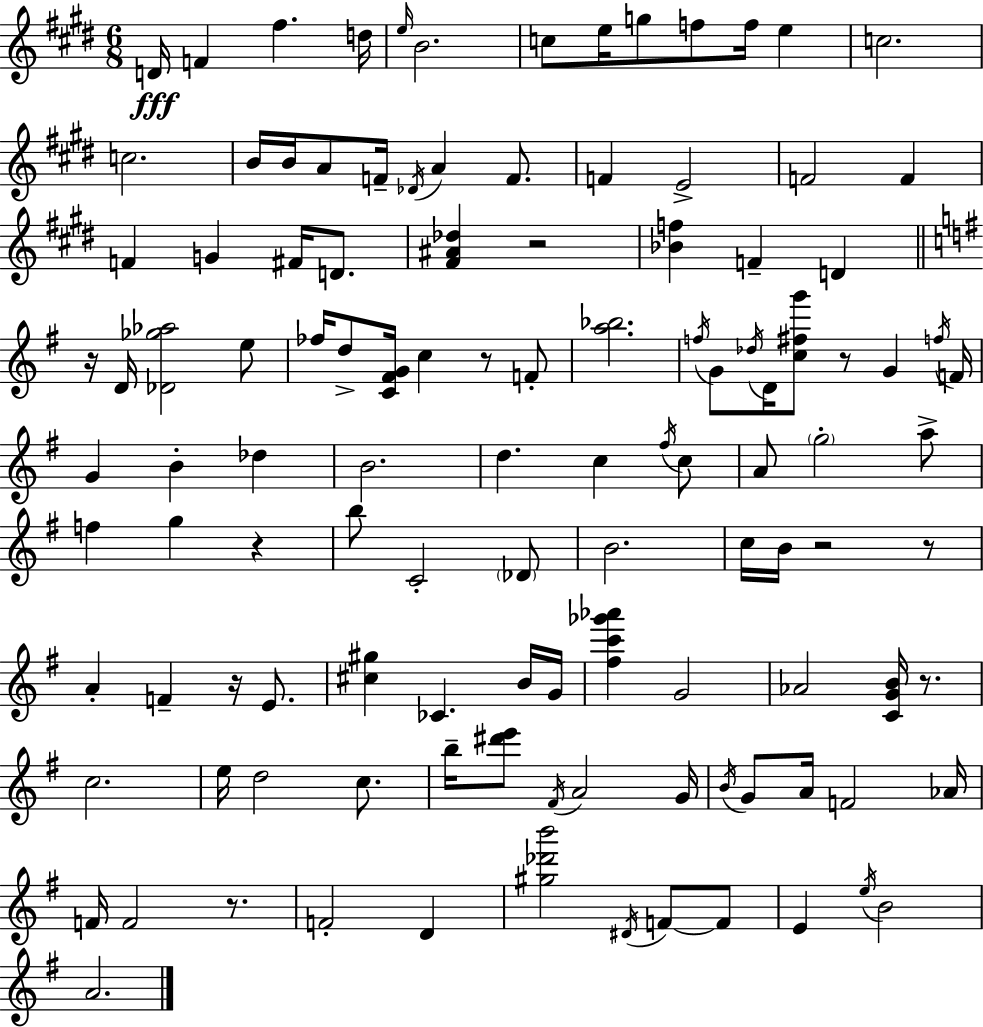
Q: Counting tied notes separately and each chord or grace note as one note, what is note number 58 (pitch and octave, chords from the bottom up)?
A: C5